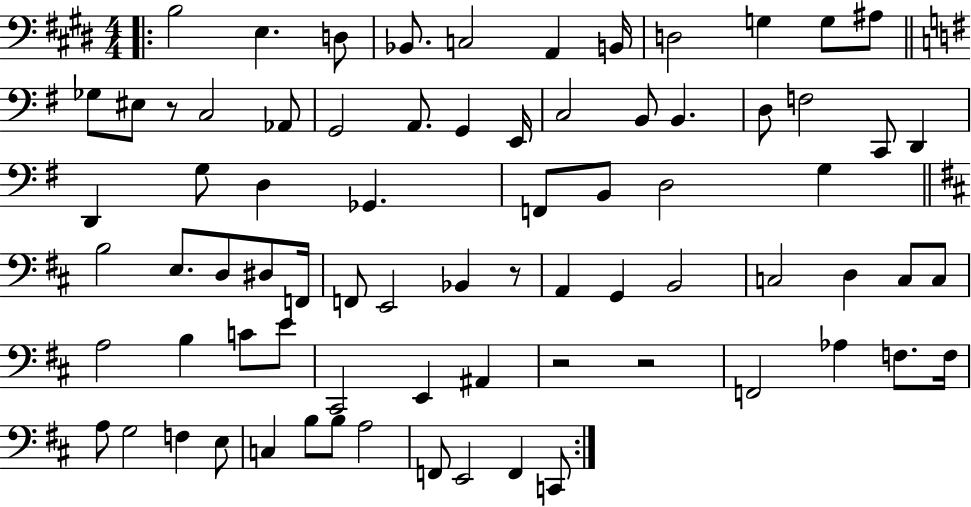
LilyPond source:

{
  \clef bass
  \numericTimeSignature
  \time 4/4
  \key e \major
  \repeat volta 2 { \bar ".|:" b2 e4. d8 | bes,8. c2 a,4 b,16 | d2 g4 g8 ais8 | \bar "||" \break \key g \major ges8 eis8 r8 c2 aes,8 | g,2 a,8. g,4 e,16 | c2 b,8 b,4. | d8 f2 c,8 d,4 | \break d,4 g8 d4 ges,4. | f,8 b,8 d2 g4 | \bar "||" \break \key d \major b2 e8. d8 dis8 f,16 | f,8 e,2 bes,4 r8 | a,4 g,4 b,2 | c2 d4 c8 c8 | \break a2 b4 c'8 e'8 | cis,2 e,4 ais,4 | r2 r2 | f,2 aes4 f8. f16 | \break a8 g2 f4 e8 | c4 b8 b8 a2 | f,8 e,2 f,4 c,8 | }
}